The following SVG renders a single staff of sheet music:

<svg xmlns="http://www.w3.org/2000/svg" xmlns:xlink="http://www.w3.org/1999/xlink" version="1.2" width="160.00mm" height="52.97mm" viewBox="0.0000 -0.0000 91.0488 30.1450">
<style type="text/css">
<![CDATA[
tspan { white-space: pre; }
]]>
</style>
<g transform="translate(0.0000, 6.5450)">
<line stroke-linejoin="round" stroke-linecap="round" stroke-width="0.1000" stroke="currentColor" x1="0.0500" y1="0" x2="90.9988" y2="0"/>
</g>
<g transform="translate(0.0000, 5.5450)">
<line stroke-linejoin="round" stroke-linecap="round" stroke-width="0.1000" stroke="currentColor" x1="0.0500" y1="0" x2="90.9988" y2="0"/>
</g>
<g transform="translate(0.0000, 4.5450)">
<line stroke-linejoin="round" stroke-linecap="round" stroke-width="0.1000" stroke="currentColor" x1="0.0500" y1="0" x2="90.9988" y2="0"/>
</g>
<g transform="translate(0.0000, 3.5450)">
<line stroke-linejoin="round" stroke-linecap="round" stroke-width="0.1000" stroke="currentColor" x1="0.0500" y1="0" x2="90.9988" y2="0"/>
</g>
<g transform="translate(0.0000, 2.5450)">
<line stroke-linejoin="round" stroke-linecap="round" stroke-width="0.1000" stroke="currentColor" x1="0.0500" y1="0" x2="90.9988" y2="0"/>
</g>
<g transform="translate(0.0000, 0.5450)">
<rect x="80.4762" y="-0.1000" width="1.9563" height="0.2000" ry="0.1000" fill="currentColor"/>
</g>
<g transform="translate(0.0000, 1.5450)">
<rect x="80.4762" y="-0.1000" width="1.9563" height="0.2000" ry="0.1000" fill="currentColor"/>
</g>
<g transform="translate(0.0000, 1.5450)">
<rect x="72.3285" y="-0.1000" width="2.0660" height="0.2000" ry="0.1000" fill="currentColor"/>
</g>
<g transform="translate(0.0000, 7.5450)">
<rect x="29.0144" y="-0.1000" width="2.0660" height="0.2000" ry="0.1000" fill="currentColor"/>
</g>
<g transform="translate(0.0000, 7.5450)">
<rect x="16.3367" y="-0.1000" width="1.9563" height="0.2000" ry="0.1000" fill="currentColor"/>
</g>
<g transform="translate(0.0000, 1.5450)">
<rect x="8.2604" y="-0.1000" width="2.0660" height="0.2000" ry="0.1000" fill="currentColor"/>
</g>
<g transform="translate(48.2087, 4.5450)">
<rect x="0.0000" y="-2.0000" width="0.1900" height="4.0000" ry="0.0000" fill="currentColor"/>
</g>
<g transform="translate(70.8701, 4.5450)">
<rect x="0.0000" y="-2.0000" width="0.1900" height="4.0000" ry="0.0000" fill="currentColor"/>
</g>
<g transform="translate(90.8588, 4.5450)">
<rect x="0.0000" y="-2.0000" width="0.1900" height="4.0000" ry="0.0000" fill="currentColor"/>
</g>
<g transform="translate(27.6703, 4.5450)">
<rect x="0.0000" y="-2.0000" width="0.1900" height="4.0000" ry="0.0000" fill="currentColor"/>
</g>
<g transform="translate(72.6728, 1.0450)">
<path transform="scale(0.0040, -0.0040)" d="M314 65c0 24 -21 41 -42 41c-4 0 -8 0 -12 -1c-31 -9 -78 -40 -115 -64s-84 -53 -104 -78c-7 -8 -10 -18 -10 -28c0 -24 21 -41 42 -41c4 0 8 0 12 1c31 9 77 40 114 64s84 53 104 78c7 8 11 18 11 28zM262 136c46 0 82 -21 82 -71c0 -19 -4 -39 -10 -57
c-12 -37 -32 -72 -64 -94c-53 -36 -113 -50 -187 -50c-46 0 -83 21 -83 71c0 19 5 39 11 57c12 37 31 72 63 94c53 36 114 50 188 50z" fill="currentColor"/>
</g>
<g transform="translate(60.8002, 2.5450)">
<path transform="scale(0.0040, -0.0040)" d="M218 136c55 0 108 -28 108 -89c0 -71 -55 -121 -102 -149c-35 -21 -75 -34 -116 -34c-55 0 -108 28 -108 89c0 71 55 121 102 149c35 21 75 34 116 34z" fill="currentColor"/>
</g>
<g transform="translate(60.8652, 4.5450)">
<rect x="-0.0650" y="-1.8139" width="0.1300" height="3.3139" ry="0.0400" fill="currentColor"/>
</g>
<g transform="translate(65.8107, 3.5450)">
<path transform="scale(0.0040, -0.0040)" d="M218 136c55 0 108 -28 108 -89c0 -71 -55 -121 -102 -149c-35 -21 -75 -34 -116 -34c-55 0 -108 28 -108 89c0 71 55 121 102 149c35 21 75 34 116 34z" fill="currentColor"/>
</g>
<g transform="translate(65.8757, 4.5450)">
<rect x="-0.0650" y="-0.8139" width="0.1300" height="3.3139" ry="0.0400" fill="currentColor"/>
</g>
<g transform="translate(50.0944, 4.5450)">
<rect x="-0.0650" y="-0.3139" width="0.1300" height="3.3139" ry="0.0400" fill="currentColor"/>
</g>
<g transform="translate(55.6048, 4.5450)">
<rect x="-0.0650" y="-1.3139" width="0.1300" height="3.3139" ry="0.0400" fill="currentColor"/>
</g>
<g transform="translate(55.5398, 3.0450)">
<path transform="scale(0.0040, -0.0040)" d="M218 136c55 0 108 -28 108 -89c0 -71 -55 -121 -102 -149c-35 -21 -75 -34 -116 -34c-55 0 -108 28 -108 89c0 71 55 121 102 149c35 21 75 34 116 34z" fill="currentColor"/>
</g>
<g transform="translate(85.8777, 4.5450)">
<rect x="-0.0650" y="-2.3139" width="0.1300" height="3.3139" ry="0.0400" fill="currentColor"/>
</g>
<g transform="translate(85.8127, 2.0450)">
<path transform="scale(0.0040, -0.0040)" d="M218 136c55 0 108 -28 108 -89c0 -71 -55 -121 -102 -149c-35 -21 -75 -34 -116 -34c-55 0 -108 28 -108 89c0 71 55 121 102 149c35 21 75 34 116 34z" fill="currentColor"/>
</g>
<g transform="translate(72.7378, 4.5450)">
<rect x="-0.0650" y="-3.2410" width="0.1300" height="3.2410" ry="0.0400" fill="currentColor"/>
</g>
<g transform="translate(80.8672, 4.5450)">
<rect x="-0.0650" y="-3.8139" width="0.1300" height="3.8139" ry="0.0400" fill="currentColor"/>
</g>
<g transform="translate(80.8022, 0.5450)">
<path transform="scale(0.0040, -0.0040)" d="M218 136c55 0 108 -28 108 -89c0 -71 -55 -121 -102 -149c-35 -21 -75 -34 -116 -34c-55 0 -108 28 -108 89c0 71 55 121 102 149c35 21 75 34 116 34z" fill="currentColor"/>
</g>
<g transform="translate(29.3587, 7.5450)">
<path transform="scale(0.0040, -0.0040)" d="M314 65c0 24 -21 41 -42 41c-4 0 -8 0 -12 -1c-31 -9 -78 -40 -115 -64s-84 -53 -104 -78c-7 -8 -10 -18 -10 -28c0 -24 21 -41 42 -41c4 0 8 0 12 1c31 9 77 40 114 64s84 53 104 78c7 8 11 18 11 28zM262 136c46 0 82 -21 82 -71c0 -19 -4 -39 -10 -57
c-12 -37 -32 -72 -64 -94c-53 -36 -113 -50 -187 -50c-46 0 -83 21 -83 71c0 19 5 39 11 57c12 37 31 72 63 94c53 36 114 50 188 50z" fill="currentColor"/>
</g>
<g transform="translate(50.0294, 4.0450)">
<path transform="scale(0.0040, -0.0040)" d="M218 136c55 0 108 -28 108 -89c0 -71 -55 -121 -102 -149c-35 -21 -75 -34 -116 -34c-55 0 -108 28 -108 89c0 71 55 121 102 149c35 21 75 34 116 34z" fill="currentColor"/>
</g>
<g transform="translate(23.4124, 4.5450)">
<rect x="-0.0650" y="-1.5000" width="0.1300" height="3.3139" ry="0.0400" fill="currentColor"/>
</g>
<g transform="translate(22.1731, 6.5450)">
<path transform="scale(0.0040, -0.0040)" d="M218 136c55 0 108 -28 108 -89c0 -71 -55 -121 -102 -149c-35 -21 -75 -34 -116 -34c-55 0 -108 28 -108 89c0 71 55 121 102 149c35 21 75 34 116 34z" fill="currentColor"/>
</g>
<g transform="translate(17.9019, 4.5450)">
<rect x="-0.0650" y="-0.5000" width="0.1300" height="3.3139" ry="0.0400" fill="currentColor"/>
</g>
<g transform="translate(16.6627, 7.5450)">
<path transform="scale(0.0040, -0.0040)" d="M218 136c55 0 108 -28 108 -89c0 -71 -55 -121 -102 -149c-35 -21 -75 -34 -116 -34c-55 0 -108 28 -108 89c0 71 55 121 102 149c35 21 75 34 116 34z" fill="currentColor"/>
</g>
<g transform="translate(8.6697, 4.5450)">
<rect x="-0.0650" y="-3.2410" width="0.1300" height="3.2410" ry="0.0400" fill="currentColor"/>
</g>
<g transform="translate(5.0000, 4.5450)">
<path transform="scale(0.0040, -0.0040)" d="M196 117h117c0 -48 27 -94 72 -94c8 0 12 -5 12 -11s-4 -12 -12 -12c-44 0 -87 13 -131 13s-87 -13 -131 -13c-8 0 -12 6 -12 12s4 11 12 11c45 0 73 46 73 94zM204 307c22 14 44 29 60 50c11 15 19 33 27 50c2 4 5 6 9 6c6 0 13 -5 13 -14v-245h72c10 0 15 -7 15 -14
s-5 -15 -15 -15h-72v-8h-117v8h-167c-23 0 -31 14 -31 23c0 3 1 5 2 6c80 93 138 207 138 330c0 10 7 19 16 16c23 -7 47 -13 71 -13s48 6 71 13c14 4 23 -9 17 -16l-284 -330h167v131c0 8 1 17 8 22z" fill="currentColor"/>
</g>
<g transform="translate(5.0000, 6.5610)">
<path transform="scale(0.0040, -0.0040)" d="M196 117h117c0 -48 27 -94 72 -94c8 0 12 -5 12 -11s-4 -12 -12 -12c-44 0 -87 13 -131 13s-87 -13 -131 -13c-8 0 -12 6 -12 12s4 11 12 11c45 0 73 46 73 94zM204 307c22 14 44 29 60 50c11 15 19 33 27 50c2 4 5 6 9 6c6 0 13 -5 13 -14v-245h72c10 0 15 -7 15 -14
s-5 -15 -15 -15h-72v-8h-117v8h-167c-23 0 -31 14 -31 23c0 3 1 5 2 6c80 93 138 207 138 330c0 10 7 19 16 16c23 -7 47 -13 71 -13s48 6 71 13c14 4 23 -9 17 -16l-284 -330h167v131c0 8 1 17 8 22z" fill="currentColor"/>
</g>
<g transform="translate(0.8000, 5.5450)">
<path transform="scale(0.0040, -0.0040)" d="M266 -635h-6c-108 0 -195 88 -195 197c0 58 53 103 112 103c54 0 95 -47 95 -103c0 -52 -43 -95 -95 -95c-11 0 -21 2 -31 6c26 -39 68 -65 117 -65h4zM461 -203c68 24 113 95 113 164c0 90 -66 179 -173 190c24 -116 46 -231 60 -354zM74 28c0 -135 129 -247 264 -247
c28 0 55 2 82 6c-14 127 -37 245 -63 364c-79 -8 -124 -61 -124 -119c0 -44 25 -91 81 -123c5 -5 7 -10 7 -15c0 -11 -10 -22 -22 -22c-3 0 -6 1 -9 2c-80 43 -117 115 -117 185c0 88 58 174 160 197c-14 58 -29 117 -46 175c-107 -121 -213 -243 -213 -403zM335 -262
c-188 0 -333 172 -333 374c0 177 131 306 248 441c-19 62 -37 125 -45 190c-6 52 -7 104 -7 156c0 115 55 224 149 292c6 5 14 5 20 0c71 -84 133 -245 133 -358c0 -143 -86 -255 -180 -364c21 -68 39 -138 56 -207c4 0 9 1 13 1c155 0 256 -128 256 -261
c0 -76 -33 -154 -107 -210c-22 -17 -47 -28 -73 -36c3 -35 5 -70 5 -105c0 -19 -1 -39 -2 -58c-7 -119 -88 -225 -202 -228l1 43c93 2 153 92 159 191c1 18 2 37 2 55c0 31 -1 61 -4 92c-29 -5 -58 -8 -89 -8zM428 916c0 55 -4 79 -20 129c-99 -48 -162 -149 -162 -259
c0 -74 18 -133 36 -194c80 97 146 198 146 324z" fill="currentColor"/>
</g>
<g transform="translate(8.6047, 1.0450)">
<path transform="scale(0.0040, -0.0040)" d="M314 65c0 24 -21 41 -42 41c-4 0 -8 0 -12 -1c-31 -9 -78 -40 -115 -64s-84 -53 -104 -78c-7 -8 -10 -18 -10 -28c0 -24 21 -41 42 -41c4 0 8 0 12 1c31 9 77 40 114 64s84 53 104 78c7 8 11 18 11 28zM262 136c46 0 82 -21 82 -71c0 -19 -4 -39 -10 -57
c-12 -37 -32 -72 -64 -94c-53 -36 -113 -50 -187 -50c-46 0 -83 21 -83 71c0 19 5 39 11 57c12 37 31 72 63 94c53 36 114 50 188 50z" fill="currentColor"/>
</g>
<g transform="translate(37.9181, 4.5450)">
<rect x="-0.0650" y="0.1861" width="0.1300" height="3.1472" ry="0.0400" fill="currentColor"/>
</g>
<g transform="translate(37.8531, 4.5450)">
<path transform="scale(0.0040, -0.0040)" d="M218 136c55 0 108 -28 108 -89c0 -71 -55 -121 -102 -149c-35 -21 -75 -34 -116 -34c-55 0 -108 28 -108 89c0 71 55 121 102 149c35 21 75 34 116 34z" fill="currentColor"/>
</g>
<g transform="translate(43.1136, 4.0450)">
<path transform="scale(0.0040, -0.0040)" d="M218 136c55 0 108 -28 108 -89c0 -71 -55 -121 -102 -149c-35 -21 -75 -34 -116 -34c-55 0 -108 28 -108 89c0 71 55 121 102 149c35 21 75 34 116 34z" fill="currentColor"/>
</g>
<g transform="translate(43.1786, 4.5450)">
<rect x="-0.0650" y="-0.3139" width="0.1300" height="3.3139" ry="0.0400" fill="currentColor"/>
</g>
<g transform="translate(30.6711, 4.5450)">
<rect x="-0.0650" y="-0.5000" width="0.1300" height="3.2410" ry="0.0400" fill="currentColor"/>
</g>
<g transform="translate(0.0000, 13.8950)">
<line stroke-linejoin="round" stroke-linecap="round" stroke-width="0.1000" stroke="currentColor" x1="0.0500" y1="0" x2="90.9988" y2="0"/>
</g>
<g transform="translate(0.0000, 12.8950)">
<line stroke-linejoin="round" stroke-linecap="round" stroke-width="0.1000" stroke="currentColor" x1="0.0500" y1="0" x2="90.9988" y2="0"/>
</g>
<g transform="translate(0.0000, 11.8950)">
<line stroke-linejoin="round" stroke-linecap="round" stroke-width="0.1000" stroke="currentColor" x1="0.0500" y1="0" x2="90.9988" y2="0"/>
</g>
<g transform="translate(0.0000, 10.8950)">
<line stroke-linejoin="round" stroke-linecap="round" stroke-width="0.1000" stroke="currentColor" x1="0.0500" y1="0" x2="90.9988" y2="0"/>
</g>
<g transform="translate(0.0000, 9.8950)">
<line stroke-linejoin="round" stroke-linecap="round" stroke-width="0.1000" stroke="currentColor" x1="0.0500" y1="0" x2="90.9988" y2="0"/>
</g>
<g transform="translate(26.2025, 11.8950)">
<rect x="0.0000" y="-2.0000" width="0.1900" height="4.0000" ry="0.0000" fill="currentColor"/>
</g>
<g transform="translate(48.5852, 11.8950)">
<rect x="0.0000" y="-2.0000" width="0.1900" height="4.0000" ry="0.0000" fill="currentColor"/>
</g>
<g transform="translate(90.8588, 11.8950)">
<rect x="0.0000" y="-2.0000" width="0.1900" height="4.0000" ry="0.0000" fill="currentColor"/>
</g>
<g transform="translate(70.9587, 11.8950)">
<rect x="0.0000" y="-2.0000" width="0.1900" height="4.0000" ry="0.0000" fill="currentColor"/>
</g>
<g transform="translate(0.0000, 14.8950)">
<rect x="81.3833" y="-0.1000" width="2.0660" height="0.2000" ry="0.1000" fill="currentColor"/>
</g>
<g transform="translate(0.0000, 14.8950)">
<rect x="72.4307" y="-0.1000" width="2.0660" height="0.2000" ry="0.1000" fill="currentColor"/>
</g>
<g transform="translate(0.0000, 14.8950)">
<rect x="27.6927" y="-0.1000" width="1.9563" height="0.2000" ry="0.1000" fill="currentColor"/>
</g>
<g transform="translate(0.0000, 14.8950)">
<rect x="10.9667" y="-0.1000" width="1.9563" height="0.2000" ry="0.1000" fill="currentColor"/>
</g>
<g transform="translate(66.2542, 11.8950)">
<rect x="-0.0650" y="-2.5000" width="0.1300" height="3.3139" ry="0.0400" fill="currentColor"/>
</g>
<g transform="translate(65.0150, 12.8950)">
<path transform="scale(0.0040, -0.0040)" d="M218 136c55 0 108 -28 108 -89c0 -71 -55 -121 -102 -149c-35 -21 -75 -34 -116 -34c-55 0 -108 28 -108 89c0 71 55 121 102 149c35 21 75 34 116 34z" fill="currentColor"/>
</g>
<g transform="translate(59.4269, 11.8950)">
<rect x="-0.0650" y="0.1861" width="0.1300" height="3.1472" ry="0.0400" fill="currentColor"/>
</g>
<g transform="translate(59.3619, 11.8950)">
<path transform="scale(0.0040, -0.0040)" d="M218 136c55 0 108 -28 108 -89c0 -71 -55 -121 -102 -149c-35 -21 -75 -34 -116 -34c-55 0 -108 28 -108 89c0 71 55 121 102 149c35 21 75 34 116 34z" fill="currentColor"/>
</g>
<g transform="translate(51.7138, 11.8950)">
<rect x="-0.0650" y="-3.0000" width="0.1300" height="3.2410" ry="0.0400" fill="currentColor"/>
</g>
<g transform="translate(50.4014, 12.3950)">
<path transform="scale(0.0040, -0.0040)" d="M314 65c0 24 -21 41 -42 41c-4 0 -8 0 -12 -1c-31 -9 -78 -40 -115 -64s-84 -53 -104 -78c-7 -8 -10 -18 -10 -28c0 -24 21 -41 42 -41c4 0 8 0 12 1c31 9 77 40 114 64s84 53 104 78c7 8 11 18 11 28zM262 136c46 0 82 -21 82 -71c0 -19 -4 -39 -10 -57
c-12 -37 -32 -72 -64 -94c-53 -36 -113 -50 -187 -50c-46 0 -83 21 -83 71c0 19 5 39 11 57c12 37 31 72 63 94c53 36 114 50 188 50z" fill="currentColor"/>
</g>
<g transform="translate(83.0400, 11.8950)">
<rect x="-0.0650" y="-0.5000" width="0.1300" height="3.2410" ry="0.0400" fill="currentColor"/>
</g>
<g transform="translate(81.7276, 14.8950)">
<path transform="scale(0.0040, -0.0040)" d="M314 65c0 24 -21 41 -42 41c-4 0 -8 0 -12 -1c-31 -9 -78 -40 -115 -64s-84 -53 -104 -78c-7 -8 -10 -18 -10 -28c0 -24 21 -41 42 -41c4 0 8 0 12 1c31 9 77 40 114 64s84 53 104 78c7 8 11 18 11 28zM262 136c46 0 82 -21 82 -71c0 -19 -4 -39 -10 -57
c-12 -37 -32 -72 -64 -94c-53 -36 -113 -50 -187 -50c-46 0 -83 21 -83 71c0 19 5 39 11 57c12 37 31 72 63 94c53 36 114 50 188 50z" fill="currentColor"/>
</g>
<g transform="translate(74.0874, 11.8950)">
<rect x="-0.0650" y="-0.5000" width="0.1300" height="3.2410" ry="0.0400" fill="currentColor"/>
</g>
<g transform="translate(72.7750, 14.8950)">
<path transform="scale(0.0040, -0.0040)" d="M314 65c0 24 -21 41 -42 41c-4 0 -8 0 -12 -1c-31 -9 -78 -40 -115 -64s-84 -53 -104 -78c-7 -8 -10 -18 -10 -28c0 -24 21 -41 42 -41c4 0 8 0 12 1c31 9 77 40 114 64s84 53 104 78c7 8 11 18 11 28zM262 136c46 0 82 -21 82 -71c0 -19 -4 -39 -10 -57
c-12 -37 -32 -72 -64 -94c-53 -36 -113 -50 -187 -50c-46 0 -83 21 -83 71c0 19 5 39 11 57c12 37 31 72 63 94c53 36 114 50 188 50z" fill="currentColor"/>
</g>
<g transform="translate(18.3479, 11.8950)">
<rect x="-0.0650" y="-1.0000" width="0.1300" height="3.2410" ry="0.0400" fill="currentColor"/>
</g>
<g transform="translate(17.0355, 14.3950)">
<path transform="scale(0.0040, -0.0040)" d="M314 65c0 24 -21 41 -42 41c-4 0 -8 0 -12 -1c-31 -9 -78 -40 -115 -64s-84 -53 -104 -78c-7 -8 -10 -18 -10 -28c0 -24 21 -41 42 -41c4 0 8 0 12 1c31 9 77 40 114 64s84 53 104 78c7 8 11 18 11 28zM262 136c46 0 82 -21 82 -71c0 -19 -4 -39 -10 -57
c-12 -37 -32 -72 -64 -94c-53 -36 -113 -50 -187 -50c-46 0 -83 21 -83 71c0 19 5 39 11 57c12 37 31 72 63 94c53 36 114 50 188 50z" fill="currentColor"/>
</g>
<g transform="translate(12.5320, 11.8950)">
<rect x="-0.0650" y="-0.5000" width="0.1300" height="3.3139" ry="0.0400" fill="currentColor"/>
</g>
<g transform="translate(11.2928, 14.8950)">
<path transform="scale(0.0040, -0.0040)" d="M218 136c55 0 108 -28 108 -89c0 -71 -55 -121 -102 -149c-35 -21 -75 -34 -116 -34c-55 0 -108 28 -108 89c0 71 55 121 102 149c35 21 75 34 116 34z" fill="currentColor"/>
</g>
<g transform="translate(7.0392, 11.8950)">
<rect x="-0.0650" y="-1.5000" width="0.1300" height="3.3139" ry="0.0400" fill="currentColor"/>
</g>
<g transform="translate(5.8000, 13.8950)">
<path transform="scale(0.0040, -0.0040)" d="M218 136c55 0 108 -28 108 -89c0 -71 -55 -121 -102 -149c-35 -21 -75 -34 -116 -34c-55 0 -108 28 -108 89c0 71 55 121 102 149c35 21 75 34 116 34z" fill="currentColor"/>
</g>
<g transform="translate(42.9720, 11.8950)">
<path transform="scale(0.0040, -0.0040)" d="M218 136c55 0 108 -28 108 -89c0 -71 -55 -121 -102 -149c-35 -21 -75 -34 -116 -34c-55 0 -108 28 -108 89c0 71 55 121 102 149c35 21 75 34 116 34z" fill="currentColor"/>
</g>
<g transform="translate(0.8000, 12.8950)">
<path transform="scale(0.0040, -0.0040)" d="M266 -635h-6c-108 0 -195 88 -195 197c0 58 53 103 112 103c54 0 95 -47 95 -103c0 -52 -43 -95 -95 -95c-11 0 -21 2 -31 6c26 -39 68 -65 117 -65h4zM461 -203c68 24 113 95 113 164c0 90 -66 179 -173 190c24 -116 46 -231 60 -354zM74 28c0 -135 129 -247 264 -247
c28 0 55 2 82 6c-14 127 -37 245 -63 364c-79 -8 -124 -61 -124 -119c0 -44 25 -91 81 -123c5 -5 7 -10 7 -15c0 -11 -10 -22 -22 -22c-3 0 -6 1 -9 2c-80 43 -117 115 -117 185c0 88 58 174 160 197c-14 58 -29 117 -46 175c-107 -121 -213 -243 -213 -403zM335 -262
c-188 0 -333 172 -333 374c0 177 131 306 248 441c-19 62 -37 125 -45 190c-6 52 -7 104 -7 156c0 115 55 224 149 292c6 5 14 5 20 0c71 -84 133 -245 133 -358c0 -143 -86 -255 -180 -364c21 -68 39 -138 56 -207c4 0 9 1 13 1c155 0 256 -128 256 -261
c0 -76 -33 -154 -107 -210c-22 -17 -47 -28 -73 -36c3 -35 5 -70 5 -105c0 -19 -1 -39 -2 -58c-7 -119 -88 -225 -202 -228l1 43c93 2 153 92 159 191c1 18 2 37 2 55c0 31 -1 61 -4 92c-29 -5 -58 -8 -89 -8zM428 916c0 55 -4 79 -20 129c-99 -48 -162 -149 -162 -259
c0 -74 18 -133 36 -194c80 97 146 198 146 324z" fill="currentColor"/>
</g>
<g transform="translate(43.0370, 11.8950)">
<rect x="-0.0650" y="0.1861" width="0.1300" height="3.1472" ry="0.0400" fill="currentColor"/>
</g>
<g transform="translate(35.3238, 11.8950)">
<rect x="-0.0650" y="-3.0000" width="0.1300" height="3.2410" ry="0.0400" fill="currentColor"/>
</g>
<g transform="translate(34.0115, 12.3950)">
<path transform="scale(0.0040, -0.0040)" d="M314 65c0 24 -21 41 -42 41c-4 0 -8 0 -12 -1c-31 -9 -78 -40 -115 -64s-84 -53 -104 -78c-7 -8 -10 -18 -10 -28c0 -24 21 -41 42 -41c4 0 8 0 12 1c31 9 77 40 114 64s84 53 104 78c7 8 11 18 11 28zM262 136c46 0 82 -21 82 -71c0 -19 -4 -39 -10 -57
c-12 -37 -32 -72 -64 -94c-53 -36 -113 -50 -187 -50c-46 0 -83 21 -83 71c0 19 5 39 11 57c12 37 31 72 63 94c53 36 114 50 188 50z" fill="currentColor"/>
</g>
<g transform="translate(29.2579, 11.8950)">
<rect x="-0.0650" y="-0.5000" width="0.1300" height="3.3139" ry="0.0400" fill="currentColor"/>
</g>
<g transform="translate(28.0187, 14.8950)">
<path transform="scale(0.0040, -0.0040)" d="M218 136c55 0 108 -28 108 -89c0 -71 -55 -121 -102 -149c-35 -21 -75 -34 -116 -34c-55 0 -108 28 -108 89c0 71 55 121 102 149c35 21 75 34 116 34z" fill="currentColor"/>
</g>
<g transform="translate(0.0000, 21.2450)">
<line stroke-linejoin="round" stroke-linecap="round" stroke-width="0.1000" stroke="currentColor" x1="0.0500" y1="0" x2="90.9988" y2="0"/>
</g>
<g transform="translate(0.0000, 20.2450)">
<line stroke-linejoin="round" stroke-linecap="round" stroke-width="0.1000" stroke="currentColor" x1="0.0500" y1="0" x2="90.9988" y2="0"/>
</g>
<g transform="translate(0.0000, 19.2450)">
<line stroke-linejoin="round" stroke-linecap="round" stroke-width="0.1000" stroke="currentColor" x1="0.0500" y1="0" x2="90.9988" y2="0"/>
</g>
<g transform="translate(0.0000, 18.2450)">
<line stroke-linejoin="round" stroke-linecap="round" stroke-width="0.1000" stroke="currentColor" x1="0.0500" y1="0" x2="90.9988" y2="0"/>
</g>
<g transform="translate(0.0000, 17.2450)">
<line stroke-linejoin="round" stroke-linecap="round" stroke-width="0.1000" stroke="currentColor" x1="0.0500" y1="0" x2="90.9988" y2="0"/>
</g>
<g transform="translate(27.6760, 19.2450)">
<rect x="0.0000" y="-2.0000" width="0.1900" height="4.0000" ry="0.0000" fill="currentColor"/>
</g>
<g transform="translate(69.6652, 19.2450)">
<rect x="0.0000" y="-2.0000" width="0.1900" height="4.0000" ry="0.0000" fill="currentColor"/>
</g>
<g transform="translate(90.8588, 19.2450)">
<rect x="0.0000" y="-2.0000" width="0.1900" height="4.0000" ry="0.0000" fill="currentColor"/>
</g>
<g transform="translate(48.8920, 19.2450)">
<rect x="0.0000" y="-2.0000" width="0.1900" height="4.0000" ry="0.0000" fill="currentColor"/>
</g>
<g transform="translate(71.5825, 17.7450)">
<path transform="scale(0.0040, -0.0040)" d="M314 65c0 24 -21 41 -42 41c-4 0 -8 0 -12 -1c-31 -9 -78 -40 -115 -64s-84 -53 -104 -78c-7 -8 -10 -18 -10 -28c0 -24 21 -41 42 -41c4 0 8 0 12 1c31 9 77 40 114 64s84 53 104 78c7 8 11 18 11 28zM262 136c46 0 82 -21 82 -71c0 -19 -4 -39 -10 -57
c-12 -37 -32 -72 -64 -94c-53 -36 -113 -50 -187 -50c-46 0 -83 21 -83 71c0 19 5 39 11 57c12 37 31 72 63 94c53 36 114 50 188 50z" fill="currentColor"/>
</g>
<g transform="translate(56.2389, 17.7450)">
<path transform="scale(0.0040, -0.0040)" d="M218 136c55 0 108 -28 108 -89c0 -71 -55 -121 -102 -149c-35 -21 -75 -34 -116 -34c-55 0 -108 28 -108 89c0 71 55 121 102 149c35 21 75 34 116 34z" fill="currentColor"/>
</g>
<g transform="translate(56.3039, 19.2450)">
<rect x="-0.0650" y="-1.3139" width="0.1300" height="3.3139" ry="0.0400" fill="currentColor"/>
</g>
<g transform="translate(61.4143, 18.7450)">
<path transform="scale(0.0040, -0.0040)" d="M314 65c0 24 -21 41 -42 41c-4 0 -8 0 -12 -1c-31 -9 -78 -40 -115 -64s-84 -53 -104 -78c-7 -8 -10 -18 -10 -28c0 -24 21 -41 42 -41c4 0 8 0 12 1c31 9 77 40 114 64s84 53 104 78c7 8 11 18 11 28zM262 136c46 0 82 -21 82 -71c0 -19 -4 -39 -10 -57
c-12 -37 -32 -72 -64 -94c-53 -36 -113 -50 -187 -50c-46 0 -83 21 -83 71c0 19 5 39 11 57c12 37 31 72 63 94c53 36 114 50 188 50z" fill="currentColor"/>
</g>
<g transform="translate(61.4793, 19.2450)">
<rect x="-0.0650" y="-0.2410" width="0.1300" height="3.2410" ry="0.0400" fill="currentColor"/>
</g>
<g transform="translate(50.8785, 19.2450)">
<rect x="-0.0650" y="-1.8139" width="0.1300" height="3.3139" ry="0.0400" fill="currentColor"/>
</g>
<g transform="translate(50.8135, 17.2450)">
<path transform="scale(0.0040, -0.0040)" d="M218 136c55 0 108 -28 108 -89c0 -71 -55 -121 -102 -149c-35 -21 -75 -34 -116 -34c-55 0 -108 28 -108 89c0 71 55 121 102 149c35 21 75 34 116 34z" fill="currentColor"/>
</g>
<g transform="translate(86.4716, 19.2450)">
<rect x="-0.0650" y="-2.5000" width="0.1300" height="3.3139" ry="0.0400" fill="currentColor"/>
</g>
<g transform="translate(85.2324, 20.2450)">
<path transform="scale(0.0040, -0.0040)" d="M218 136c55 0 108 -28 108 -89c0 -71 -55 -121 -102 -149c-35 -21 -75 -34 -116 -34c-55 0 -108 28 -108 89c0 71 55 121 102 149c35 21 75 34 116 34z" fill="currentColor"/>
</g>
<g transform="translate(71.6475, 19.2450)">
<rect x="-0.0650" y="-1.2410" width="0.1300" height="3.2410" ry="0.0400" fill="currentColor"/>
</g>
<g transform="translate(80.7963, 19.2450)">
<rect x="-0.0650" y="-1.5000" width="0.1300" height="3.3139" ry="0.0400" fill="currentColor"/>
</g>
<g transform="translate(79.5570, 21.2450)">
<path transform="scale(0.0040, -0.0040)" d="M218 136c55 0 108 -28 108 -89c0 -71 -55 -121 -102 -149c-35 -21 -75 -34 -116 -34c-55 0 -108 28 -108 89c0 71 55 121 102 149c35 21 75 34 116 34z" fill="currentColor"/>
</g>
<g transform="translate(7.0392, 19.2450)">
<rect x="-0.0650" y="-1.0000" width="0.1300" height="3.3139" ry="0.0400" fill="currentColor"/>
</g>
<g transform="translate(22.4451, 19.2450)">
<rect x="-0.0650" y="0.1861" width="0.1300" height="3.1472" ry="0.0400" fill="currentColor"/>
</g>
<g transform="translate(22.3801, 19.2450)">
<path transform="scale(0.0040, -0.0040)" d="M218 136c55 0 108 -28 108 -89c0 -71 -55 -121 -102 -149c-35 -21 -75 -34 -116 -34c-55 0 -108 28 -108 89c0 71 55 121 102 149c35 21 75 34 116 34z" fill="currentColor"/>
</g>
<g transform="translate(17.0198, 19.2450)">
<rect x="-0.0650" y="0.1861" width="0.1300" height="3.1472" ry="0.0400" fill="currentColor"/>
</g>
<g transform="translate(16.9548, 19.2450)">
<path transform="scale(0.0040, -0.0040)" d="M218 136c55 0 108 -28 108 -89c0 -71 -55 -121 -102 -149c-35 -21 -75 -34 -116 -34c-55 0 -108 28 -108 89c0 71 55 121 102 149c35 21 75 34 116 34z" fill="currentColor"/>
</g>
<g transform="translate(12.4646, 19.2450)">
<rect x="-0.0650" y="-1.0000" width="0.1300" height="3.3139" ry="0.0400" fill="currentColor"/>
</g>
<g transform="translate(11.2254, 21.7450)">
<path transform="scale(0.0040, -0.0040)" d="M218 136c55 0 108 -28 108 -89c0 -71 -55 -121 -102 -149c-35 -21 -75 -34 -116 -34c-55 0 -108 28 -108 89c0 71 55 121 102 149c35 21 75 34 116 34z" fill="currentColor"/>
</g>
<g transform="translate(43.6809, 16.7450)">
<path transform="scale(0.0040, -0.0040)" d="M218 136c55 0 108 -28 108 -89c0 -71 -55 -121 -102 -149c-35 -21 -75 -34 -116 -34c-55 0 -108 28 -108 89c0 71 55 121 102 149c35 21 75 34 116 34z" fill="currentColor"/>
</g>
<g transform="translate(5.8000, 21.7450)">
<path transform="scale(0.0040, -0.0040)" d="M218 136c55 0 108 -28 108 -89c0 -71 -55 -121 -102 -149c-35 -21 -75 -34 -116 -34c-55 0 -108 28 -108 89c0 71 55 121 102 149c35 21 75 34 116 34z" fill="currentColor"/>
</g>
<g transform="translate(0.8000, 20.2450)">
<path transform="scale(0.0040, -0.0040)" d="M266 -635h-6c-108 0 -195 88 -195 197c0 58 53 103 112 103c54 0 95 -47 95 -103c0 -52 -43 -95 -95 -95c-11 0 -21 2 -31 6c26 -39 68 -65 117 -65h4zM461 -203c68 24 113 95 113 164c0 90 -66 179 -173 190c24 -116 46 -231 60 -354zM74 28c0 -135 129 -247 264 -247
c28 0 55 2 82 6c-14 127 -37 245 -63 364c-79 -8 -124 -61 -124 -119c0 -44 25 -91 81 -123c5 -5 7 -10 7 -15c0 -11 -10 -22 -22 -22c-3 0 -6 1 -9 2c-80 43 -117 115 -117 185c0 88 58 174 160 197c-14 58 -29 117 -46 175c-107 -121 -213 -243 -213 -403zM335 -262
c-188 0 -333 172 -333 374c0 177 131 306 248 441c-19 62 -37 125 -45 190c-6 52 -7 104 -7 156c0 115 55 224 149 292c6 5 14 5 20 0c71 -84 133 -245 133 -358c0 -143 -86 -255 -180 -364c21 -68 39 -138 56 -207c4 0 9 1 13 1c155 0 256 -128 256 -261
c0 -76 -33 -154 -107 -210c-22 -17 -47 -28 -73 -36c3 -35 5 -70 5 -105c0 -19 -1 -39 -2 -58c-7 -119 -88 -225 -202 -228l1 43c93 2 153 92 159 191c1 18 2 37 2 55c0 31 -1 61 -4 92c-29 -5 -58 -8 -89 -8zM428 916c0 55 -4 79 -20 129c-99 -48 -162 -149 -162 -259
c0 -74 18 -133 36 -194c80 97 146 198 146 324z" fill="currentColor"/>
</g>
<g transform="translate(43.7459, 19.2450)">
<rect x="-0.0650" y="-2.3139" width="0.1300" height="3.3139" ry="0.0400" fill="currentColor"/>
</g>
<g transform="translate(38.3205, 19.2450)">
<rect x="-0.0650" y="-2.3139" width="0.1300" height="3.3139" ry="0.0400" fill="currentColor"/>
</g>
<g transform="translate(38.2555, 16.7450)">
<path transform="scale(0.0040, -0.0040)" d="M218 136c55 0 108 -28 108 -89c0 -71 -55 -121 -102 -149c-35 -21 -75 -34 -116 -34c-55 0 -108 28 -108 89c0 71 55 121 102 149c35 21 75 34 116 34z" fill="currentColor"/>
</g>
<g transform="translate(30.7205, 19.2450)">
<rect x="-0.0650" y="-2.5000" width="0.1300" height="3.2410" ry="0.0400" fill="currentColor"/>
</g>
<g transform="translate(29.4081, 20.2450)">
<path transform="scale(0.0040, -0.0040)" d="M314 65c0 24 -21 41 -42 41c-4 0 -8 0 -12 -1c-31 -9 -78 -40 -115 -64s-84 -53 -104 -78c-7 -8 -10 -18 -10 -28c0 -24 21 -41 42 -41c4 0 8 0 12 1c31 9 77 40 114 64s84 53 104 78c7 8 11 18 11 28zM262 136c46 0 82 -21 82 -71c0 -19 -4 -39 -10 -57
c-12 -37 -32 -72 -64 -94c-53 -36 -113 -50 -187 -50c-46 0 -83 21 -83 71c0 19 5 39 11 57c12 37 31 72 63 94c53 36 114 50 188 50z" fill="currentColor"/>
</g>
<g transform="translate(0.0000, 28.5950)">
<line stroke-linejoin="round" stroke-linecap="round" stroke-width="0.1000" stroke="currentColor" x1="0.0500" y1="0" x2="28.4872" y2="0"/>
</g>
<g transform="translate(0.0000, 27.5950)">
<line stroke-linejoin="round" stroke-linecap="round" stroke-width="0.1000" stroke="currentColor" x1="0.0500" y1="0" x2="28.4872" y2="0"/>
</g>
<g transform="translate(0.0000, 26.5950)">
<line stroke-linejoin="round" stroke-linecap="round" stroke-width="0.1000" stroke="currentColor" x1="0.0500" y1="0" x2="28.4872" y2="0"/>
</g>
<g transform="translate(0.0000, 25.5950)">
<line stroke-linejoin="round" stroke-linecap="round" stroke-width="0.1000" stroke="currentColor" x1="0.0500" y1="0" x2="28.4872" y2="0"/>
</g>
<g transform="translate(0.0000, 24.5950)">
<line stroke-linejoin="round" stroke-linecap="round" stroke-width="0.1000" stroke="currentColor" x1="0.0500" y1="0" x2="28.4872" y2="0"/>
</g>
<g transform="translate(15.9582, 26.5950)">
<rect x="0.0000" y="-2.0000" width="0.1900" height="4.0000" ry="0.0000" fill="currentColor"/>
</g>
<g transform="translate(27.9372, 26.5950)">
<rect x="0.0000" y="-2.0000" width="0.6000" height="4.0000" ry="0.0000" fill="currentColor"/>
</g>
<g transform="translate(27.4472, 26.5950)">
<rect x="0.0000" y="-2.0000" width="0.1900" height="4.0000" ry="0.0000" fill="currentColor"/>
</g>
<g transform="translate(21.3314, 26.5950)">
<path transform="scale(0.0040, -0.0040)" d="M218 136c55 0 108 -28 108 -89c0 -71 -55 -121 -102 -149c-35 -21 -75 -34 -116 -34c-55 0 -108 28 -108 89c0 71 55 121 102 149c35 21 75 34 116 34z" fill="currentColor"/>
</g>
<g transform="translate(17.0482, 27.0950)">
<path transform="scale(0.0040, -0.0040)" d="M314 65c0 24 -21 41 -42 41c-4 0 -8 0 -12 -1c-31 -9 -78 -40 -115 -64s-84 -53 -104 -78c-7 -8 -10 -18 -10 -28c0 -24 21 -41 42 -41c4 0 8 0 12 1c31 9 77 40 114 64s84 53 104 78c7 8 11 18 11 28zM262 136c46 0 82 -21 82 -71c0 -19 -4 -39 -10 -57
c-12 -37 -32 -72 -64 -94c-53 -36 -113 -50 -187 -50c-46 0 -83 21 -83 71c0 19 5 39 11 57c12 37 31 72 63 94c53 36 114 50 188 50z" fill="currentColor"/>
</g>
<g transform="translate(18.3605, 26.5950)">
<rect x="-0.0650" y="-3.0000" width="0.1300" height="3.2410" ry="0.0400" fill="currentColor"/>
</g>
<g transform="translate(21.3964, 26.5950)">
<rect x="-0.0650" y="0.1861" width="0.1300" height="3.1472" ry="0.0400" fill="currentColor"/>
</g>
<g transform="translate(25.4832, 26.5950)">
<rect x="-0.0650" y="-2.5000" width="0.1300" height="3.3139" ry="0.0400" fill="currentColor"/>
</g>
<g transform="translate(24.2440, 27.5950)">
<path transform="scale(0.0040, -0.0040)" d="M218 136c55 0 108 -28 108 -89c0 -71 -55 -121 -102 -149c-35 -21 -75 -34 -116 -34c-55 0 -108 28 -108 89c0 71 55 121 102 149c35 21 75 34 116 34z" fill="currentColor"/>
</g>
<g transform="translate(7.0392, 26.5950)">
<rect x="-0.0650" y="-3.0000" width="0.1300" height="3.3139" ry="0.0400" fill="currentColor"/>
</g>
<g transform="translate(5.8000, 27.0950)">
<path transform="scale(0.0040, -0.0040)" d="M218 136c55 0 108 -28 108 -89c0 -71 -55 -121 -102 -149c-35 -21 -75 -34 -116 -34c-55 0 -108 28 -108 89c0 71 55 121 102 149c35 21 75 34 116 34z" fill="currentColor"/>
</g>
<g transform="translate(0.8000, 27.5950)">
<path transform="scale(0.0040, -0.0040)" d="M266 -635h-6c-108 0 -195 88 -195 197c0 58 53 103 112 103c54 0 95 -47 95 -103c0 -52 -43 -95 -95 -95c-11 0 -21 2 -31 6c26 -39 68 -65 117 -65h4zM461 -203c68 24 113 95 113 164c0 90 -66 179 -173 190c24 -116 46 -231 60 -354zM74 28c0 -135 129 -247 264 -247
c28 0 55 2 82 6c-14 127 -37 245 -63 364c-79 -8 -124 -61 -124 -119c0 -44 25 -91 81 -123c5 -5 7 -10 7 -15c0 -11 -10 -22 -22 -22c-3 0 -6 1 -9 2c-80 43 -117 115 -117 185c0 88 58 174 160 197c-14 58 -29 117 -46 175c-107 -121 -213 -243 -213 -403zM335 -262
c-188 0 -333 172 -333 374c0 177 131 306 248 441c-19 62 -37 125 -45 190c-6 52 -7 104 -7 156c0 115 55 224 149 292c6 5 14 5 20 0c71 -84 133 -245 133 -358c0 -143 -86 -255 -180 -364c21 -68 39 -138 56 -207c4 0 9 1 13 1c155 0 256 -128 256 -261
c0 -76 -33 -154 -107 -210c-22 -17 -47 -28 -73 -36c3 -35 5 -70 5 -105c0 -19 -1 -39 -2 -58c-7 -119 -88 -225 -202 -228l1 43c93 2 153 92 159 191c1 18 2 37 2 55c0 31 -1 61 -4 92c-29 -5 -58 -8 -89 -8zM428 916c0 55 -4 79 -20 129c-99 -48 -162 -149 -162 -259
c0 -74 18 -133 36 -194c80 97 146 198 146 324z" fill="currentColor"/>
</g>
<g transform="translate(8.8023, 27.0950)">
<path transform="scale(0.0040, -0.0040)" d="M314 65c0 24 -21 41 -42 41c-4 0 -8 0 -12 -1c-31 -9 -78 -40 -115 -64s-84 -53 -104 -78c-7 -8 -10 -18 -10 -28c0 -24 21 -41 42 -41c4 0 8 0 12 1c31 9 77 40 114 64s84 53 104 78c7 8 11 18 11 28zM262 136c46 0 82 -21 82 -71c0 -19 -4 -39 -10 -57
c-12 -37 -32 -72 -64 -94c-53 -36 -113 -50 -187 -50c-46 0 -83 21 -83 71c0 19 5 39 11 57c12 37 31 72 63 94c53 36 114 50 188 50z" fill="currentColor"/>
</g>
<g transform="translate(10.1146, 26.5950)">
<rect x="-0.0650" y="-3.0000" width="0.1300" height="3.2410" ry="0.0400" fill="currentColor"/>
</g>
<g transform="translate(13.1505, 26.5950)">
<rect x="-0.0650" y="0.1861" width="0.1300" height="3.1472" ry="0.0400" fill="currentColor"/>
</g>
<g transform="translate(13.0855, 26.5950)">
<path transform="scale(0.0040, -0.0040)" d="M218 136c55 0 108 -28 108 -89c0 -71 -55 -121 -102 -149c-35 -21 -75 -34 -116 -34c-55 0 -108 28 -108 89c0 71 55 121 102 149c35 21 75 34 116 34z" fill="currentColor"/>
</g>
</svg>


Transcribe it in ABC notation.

X:1
T:
M:4/4
L:1/8
K:C
b4 C2 E2 | C4 B2 c2 | c2 e2 f2 d2 | b4 c'2 g2 |
E2 C2 D4 | C2 A4 B2 | A4 B2 G2 | C4 C4 |
D2 D2 B2 B2 | G4 g2 g2 | f2 e2 c4 | e4 E2 G2 |
A2 A4 B2 | A4 B2 G2 |]